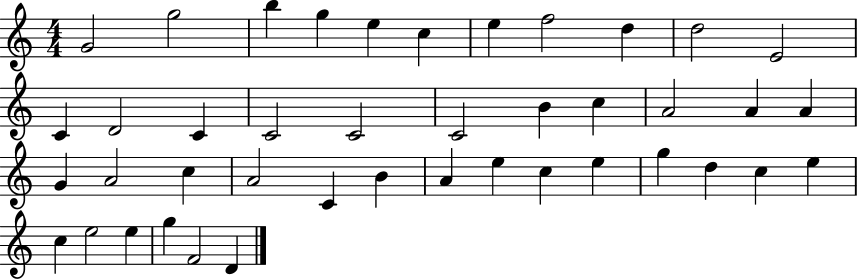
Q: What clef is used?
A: treble